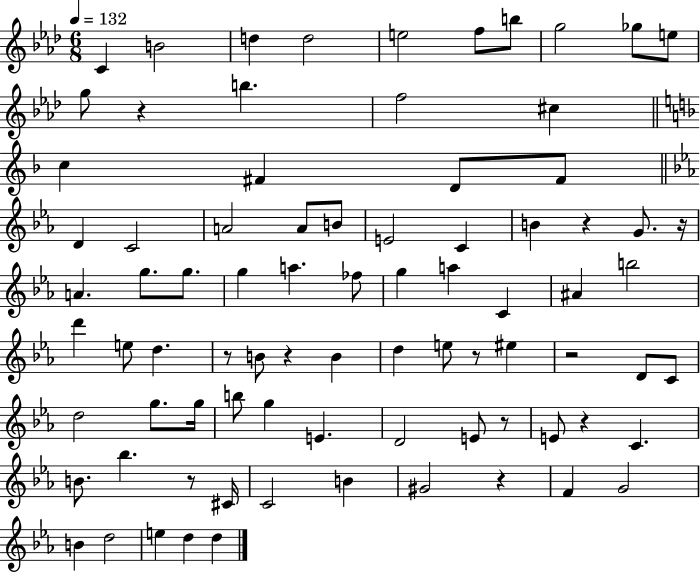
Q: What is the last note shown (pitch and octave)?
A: D5